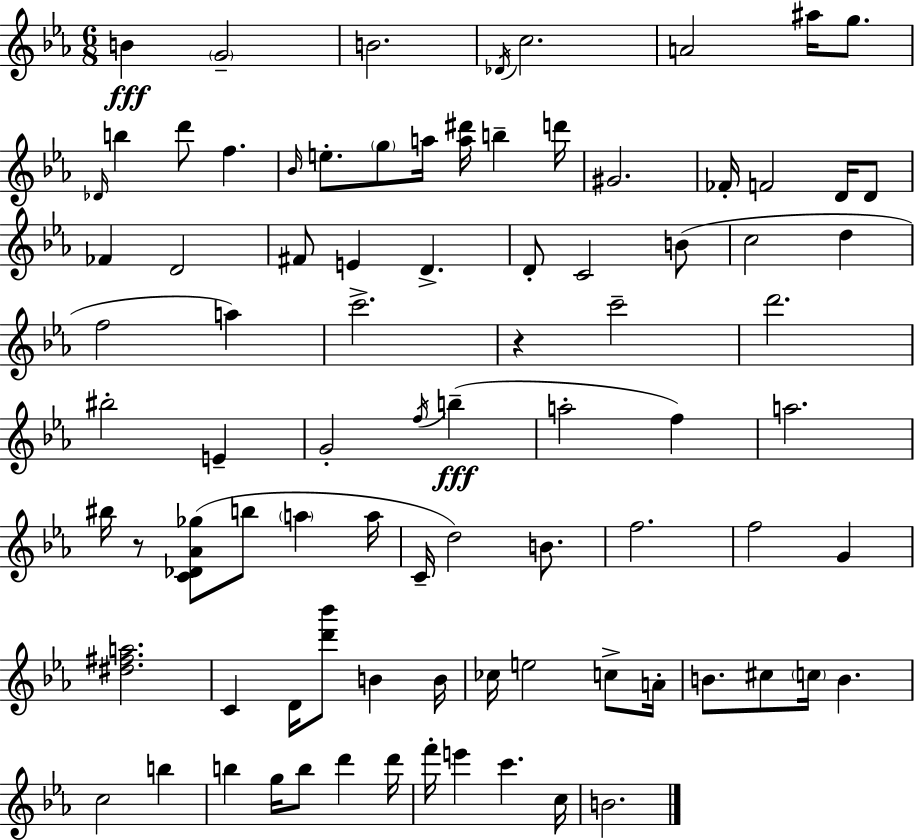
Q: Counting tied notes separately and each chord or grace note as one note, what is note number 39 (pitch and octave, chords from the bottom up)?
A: D6